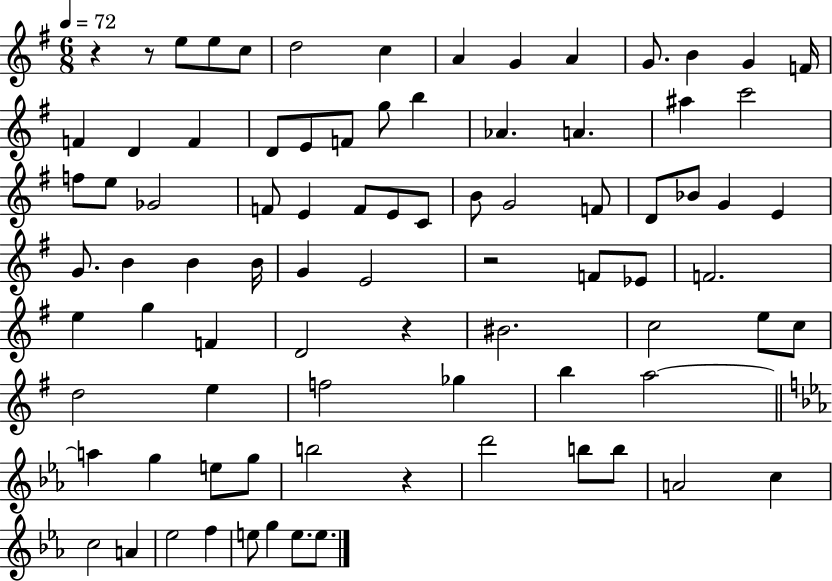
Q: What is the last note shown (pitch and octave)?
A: E5